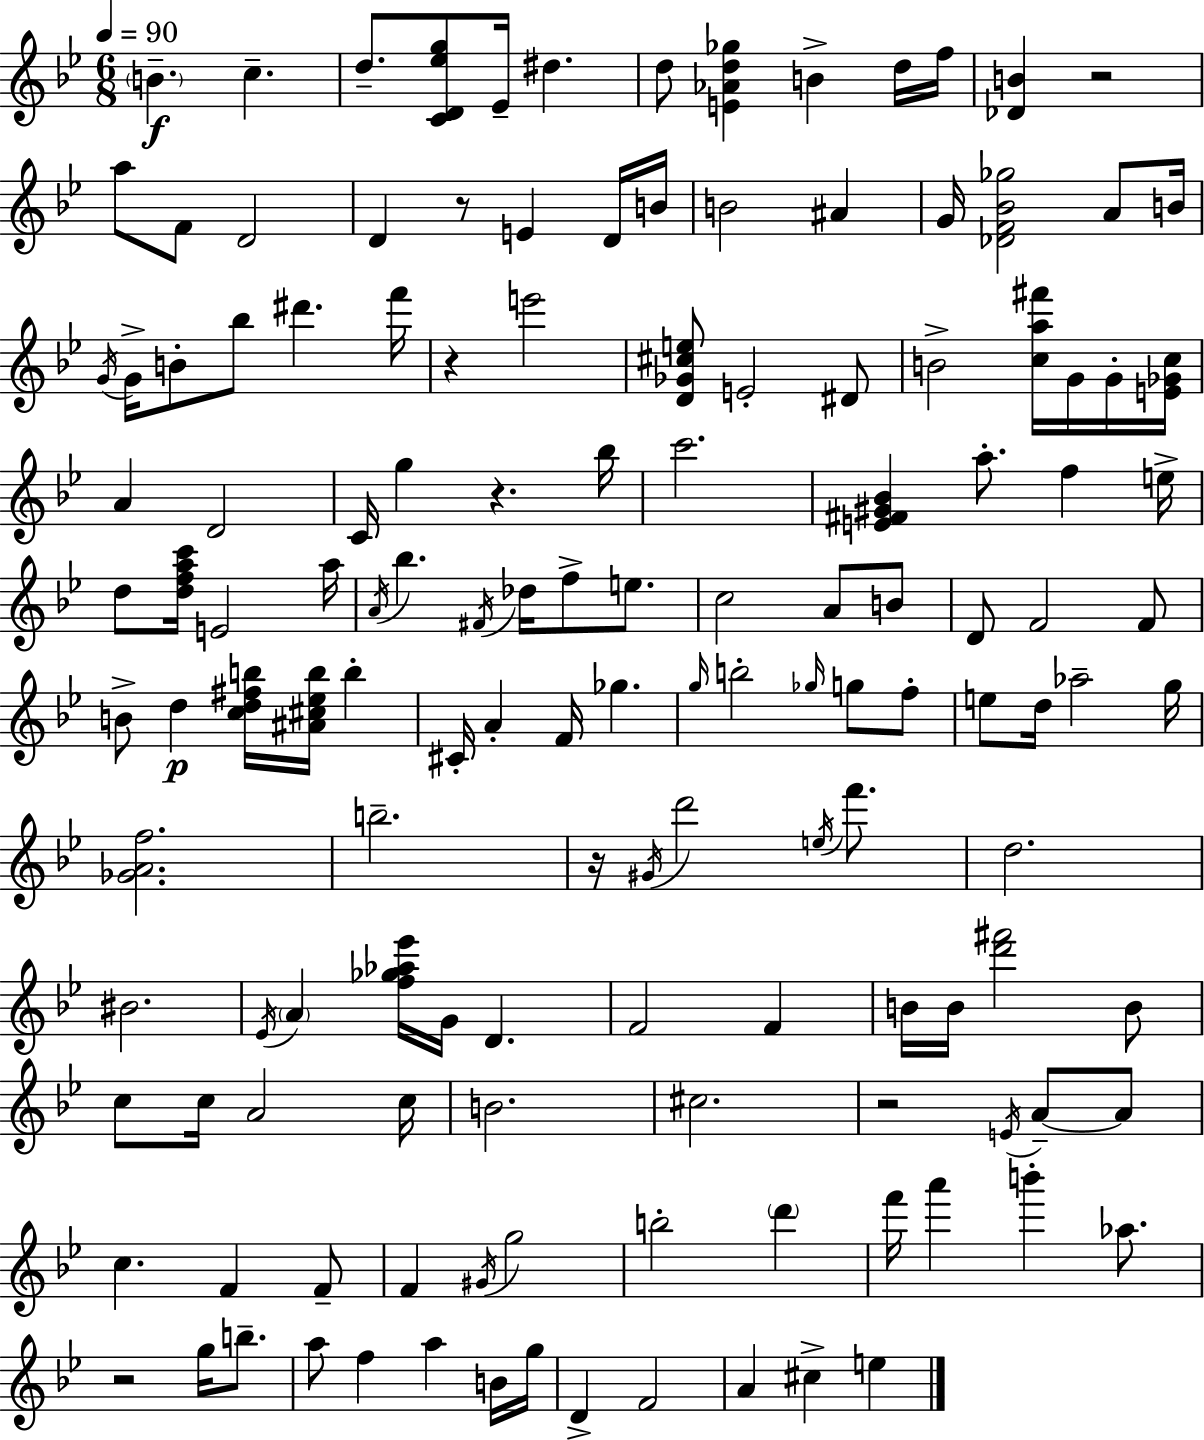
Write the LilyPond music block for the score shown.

{
  \clef treble
  \numericTimeSignature
  \time 6/8
  \key g \minor
  \tempo 4 = 90
  \parenthesize b'4.--\f c''4.-- | d''8.-- <c' d' ees'' g''>8 ees'16-- dis''4. | d''8 <e' aes' d'' ges''>4 b'4-> d''16 f''16 | <des' b'>4 r2 | \break a''8 f'8 d'2 | d'4 r8 e'4 d'16 b'16 | b'2 ais'4 | g'16 <des' f' bes' ges''>2 a'8 b'16 | \break \acciaccatura { g'16 } g'16-> b'8-. bes''8 dis'''4. f'''16 | r4 e'''2 | <d' ges' cis'' e''>8 e'2-. dis'8 | b'2-> <c'' a'' fis'''>16 g'16 g'16-. <e' ges' c''>16 | \break a'4 d'2 | c'16 g''4 r4. bes''16 | c'''2. | <e' fis' gis' bes'>4 a''8.-. f''4 e''16-> | \break d''8 <d'' f'' a'' c'''>16 e'2 a''16 | \acciaccatura { a'16 } bes''4. \acciaccatura { fis'16 } des''16 f''8-> e''8. | c''2 a'8 b'8 | d'8 f'2 f'8 | \break b'8-> d''4\p <c'' d'' fis'' b''>16 <ais' cis'' ees'' b''>16 b''4-. | cis'16-. a'4-. f'16 ges''4. | \grace { g''16 } b''2-. \grace { ges''16 } g''8 f''8-. | e''8 d''16 aes''2-- g''16 | \break <ges' a' f''>2. | b''2.-- | r16 \acciaccatura { gis'16 } d'''2 \acciaccatura { e''16 } f'''8. | d''2. | \break bis'2. | \acciaccatura { ees'16 } \parenthesize a'4 <f'' ges'' aes'' ees'''>16 g'16 d'4. | f'2 f'4 | b'16 b'16 <d''' fis'''>2 b'8 | \break c''8 c''16 a'2 c''16 | b'2. | cis''2. | r2 \acciaccatura { e'16 } a'8--~ a'8 | \break c''4. f'4 f'8-- | f'4 \acciaccatura { gis'16 } g''2 | b''2-. \parenthesize d'''4 | f'''16 a'''4 b'''4-. aes''8. | \break r2 g''16 b''8.-- | a''8 f''4 a''4 b'16 g''16 | d'4-> f'2 | a'4 cis''4-> e''4 | \break \bar "|."
}